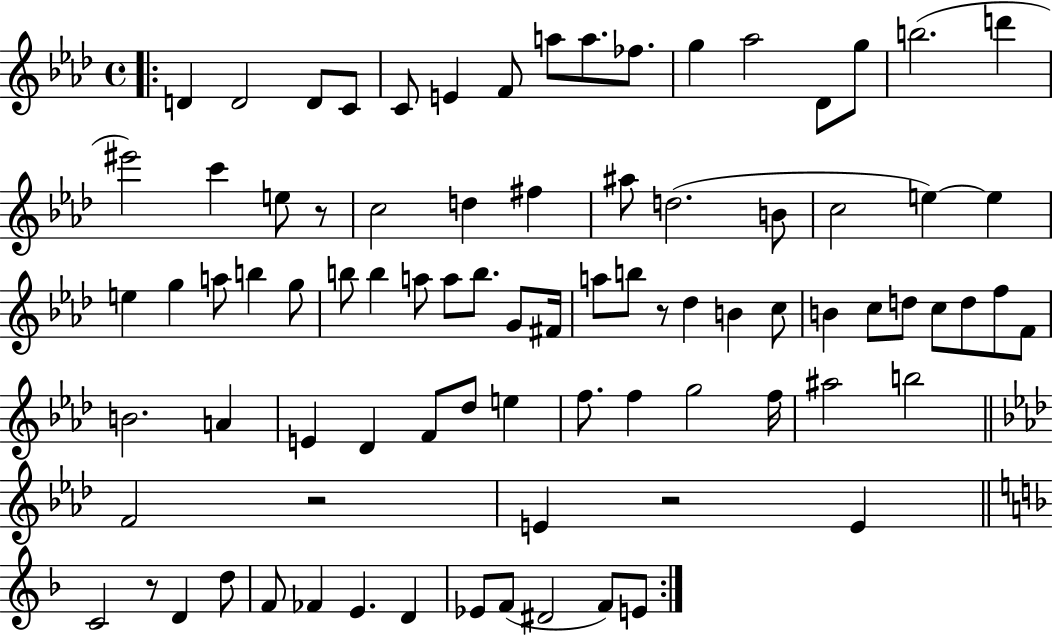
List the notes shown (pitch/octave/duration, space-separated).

D4/q D4/h D4/e C4/e C4/e E4/q F4/e A5/e A5/e. Fb5/e. G5/q Ab5/h Db4/e G5/e B5/h. D6/q E#6/h C6/q E5/e R/e C5/h D5/q F#5/q A#5/e D5/h. B4/e C5/h E5/q E5/q E5/q G5/q A5/e B5/q G5/e B5/e B5/q A5/e A5/e B5/e. G4/e F#4/s A5/e B5/e R/e Db5/q B4/q C5/e B4/q C5/e D5/e C5/e D5/e F5/e F4/e B4/h. A4/q E4/q Db4/q F4/e Db5/e E5/q F5/e. F5/q G5/h F5/s A#5/h B5/h F4/h R/h E4/q R/h E4/q C4/h R/e D4/q D5/e F4/e Fb4/q E4/q. D4/q Eb4/e F4/e D#4/h F4/e E4/e